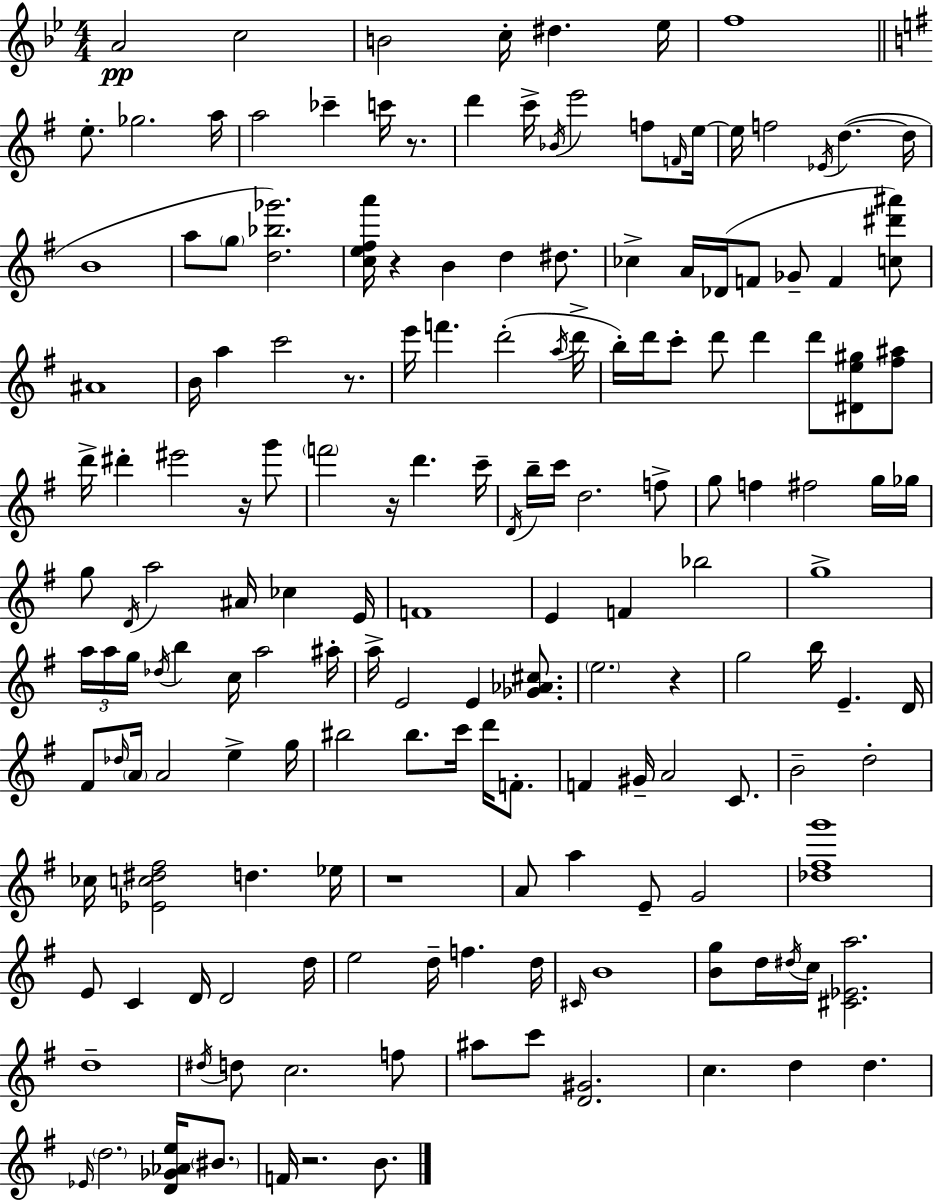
A4/h C5/h B4/h C5/s D#5/q. Eb5/s F5/w E5/e. Gb5/h. A5/s A5/h Cb6/q C6/s R/e. D6/q C6/s {Bb4/s} E6/h F5/e {F4/s} E5/s E5/s F5/h {Eb4/s} D5/q. D5/s B4/w A5/e G5/e [D5,Bb5,Gb6]/h. [C5,E5,F#5,A6]/s R/q B4/q D5/q D#5/e. Cb5/q A4/s Db4/s F4/e Gb4/e F4/q [C5,D#6,A#6]/e A#4/w B4/s A5/q C6/h R/e. E6/s F6/q. D6/h {A5/s} D6/s B5/s D6/s C6/e D6/e D6/q D6/e [D#4,E5,G#5]/e [F#5,A#5]/e D6/s D#6/q E#6/h R/s G6/e F6/h R/s D6/q. C6/s {D4/s} B5/s C6/s D5/h. F5/e G5/e F5/q F#5/h G5/s Gb5/s G5/e {D4/s} A5/h A#4/s Cb5/q E4/s F4/w E4/q F4/q Bb5/h G5/w 3(A5/s A5/s G5/s) {Db5/s} B5/q C5/s A5/h A#5/s A5/s E4/h E4/q [Gb4,Ab4,C#5]/e. E5/h. R/q G5/h B5/s E4/q. D4/s F#4/e {Db5/s} A4/s A4/h E5/q G5/s B#5/h B#5/e. C6/s D6/s F4/e. F4/q G#4/s A4/h C4/e. B4/h D5/h Cb5/s [Eb4,C5,D#5,F#5]/h D5/q. Eb5/s R/w A4/e A5/q E4/e G4/h [Db5,F#5,G6]/w E4/e C4/q D4/s D4/h D5/s E5/h D5/s F5/q. D5/s {C#4/s} B4/w [B4,G5]/e D5/s {D#5/s} C5/s [C#4,Eb4,A5]/h. D5/w {D#5/s} D5/e C5/h. F5/e A#5/e C6/e [D4,G#4]/h. C5/q. D5/q D5/q. {Eb4/s} D5/h. [D4,Gb4,Ab4,E5]/s B#4/e. F4/s R/h. B4/e.